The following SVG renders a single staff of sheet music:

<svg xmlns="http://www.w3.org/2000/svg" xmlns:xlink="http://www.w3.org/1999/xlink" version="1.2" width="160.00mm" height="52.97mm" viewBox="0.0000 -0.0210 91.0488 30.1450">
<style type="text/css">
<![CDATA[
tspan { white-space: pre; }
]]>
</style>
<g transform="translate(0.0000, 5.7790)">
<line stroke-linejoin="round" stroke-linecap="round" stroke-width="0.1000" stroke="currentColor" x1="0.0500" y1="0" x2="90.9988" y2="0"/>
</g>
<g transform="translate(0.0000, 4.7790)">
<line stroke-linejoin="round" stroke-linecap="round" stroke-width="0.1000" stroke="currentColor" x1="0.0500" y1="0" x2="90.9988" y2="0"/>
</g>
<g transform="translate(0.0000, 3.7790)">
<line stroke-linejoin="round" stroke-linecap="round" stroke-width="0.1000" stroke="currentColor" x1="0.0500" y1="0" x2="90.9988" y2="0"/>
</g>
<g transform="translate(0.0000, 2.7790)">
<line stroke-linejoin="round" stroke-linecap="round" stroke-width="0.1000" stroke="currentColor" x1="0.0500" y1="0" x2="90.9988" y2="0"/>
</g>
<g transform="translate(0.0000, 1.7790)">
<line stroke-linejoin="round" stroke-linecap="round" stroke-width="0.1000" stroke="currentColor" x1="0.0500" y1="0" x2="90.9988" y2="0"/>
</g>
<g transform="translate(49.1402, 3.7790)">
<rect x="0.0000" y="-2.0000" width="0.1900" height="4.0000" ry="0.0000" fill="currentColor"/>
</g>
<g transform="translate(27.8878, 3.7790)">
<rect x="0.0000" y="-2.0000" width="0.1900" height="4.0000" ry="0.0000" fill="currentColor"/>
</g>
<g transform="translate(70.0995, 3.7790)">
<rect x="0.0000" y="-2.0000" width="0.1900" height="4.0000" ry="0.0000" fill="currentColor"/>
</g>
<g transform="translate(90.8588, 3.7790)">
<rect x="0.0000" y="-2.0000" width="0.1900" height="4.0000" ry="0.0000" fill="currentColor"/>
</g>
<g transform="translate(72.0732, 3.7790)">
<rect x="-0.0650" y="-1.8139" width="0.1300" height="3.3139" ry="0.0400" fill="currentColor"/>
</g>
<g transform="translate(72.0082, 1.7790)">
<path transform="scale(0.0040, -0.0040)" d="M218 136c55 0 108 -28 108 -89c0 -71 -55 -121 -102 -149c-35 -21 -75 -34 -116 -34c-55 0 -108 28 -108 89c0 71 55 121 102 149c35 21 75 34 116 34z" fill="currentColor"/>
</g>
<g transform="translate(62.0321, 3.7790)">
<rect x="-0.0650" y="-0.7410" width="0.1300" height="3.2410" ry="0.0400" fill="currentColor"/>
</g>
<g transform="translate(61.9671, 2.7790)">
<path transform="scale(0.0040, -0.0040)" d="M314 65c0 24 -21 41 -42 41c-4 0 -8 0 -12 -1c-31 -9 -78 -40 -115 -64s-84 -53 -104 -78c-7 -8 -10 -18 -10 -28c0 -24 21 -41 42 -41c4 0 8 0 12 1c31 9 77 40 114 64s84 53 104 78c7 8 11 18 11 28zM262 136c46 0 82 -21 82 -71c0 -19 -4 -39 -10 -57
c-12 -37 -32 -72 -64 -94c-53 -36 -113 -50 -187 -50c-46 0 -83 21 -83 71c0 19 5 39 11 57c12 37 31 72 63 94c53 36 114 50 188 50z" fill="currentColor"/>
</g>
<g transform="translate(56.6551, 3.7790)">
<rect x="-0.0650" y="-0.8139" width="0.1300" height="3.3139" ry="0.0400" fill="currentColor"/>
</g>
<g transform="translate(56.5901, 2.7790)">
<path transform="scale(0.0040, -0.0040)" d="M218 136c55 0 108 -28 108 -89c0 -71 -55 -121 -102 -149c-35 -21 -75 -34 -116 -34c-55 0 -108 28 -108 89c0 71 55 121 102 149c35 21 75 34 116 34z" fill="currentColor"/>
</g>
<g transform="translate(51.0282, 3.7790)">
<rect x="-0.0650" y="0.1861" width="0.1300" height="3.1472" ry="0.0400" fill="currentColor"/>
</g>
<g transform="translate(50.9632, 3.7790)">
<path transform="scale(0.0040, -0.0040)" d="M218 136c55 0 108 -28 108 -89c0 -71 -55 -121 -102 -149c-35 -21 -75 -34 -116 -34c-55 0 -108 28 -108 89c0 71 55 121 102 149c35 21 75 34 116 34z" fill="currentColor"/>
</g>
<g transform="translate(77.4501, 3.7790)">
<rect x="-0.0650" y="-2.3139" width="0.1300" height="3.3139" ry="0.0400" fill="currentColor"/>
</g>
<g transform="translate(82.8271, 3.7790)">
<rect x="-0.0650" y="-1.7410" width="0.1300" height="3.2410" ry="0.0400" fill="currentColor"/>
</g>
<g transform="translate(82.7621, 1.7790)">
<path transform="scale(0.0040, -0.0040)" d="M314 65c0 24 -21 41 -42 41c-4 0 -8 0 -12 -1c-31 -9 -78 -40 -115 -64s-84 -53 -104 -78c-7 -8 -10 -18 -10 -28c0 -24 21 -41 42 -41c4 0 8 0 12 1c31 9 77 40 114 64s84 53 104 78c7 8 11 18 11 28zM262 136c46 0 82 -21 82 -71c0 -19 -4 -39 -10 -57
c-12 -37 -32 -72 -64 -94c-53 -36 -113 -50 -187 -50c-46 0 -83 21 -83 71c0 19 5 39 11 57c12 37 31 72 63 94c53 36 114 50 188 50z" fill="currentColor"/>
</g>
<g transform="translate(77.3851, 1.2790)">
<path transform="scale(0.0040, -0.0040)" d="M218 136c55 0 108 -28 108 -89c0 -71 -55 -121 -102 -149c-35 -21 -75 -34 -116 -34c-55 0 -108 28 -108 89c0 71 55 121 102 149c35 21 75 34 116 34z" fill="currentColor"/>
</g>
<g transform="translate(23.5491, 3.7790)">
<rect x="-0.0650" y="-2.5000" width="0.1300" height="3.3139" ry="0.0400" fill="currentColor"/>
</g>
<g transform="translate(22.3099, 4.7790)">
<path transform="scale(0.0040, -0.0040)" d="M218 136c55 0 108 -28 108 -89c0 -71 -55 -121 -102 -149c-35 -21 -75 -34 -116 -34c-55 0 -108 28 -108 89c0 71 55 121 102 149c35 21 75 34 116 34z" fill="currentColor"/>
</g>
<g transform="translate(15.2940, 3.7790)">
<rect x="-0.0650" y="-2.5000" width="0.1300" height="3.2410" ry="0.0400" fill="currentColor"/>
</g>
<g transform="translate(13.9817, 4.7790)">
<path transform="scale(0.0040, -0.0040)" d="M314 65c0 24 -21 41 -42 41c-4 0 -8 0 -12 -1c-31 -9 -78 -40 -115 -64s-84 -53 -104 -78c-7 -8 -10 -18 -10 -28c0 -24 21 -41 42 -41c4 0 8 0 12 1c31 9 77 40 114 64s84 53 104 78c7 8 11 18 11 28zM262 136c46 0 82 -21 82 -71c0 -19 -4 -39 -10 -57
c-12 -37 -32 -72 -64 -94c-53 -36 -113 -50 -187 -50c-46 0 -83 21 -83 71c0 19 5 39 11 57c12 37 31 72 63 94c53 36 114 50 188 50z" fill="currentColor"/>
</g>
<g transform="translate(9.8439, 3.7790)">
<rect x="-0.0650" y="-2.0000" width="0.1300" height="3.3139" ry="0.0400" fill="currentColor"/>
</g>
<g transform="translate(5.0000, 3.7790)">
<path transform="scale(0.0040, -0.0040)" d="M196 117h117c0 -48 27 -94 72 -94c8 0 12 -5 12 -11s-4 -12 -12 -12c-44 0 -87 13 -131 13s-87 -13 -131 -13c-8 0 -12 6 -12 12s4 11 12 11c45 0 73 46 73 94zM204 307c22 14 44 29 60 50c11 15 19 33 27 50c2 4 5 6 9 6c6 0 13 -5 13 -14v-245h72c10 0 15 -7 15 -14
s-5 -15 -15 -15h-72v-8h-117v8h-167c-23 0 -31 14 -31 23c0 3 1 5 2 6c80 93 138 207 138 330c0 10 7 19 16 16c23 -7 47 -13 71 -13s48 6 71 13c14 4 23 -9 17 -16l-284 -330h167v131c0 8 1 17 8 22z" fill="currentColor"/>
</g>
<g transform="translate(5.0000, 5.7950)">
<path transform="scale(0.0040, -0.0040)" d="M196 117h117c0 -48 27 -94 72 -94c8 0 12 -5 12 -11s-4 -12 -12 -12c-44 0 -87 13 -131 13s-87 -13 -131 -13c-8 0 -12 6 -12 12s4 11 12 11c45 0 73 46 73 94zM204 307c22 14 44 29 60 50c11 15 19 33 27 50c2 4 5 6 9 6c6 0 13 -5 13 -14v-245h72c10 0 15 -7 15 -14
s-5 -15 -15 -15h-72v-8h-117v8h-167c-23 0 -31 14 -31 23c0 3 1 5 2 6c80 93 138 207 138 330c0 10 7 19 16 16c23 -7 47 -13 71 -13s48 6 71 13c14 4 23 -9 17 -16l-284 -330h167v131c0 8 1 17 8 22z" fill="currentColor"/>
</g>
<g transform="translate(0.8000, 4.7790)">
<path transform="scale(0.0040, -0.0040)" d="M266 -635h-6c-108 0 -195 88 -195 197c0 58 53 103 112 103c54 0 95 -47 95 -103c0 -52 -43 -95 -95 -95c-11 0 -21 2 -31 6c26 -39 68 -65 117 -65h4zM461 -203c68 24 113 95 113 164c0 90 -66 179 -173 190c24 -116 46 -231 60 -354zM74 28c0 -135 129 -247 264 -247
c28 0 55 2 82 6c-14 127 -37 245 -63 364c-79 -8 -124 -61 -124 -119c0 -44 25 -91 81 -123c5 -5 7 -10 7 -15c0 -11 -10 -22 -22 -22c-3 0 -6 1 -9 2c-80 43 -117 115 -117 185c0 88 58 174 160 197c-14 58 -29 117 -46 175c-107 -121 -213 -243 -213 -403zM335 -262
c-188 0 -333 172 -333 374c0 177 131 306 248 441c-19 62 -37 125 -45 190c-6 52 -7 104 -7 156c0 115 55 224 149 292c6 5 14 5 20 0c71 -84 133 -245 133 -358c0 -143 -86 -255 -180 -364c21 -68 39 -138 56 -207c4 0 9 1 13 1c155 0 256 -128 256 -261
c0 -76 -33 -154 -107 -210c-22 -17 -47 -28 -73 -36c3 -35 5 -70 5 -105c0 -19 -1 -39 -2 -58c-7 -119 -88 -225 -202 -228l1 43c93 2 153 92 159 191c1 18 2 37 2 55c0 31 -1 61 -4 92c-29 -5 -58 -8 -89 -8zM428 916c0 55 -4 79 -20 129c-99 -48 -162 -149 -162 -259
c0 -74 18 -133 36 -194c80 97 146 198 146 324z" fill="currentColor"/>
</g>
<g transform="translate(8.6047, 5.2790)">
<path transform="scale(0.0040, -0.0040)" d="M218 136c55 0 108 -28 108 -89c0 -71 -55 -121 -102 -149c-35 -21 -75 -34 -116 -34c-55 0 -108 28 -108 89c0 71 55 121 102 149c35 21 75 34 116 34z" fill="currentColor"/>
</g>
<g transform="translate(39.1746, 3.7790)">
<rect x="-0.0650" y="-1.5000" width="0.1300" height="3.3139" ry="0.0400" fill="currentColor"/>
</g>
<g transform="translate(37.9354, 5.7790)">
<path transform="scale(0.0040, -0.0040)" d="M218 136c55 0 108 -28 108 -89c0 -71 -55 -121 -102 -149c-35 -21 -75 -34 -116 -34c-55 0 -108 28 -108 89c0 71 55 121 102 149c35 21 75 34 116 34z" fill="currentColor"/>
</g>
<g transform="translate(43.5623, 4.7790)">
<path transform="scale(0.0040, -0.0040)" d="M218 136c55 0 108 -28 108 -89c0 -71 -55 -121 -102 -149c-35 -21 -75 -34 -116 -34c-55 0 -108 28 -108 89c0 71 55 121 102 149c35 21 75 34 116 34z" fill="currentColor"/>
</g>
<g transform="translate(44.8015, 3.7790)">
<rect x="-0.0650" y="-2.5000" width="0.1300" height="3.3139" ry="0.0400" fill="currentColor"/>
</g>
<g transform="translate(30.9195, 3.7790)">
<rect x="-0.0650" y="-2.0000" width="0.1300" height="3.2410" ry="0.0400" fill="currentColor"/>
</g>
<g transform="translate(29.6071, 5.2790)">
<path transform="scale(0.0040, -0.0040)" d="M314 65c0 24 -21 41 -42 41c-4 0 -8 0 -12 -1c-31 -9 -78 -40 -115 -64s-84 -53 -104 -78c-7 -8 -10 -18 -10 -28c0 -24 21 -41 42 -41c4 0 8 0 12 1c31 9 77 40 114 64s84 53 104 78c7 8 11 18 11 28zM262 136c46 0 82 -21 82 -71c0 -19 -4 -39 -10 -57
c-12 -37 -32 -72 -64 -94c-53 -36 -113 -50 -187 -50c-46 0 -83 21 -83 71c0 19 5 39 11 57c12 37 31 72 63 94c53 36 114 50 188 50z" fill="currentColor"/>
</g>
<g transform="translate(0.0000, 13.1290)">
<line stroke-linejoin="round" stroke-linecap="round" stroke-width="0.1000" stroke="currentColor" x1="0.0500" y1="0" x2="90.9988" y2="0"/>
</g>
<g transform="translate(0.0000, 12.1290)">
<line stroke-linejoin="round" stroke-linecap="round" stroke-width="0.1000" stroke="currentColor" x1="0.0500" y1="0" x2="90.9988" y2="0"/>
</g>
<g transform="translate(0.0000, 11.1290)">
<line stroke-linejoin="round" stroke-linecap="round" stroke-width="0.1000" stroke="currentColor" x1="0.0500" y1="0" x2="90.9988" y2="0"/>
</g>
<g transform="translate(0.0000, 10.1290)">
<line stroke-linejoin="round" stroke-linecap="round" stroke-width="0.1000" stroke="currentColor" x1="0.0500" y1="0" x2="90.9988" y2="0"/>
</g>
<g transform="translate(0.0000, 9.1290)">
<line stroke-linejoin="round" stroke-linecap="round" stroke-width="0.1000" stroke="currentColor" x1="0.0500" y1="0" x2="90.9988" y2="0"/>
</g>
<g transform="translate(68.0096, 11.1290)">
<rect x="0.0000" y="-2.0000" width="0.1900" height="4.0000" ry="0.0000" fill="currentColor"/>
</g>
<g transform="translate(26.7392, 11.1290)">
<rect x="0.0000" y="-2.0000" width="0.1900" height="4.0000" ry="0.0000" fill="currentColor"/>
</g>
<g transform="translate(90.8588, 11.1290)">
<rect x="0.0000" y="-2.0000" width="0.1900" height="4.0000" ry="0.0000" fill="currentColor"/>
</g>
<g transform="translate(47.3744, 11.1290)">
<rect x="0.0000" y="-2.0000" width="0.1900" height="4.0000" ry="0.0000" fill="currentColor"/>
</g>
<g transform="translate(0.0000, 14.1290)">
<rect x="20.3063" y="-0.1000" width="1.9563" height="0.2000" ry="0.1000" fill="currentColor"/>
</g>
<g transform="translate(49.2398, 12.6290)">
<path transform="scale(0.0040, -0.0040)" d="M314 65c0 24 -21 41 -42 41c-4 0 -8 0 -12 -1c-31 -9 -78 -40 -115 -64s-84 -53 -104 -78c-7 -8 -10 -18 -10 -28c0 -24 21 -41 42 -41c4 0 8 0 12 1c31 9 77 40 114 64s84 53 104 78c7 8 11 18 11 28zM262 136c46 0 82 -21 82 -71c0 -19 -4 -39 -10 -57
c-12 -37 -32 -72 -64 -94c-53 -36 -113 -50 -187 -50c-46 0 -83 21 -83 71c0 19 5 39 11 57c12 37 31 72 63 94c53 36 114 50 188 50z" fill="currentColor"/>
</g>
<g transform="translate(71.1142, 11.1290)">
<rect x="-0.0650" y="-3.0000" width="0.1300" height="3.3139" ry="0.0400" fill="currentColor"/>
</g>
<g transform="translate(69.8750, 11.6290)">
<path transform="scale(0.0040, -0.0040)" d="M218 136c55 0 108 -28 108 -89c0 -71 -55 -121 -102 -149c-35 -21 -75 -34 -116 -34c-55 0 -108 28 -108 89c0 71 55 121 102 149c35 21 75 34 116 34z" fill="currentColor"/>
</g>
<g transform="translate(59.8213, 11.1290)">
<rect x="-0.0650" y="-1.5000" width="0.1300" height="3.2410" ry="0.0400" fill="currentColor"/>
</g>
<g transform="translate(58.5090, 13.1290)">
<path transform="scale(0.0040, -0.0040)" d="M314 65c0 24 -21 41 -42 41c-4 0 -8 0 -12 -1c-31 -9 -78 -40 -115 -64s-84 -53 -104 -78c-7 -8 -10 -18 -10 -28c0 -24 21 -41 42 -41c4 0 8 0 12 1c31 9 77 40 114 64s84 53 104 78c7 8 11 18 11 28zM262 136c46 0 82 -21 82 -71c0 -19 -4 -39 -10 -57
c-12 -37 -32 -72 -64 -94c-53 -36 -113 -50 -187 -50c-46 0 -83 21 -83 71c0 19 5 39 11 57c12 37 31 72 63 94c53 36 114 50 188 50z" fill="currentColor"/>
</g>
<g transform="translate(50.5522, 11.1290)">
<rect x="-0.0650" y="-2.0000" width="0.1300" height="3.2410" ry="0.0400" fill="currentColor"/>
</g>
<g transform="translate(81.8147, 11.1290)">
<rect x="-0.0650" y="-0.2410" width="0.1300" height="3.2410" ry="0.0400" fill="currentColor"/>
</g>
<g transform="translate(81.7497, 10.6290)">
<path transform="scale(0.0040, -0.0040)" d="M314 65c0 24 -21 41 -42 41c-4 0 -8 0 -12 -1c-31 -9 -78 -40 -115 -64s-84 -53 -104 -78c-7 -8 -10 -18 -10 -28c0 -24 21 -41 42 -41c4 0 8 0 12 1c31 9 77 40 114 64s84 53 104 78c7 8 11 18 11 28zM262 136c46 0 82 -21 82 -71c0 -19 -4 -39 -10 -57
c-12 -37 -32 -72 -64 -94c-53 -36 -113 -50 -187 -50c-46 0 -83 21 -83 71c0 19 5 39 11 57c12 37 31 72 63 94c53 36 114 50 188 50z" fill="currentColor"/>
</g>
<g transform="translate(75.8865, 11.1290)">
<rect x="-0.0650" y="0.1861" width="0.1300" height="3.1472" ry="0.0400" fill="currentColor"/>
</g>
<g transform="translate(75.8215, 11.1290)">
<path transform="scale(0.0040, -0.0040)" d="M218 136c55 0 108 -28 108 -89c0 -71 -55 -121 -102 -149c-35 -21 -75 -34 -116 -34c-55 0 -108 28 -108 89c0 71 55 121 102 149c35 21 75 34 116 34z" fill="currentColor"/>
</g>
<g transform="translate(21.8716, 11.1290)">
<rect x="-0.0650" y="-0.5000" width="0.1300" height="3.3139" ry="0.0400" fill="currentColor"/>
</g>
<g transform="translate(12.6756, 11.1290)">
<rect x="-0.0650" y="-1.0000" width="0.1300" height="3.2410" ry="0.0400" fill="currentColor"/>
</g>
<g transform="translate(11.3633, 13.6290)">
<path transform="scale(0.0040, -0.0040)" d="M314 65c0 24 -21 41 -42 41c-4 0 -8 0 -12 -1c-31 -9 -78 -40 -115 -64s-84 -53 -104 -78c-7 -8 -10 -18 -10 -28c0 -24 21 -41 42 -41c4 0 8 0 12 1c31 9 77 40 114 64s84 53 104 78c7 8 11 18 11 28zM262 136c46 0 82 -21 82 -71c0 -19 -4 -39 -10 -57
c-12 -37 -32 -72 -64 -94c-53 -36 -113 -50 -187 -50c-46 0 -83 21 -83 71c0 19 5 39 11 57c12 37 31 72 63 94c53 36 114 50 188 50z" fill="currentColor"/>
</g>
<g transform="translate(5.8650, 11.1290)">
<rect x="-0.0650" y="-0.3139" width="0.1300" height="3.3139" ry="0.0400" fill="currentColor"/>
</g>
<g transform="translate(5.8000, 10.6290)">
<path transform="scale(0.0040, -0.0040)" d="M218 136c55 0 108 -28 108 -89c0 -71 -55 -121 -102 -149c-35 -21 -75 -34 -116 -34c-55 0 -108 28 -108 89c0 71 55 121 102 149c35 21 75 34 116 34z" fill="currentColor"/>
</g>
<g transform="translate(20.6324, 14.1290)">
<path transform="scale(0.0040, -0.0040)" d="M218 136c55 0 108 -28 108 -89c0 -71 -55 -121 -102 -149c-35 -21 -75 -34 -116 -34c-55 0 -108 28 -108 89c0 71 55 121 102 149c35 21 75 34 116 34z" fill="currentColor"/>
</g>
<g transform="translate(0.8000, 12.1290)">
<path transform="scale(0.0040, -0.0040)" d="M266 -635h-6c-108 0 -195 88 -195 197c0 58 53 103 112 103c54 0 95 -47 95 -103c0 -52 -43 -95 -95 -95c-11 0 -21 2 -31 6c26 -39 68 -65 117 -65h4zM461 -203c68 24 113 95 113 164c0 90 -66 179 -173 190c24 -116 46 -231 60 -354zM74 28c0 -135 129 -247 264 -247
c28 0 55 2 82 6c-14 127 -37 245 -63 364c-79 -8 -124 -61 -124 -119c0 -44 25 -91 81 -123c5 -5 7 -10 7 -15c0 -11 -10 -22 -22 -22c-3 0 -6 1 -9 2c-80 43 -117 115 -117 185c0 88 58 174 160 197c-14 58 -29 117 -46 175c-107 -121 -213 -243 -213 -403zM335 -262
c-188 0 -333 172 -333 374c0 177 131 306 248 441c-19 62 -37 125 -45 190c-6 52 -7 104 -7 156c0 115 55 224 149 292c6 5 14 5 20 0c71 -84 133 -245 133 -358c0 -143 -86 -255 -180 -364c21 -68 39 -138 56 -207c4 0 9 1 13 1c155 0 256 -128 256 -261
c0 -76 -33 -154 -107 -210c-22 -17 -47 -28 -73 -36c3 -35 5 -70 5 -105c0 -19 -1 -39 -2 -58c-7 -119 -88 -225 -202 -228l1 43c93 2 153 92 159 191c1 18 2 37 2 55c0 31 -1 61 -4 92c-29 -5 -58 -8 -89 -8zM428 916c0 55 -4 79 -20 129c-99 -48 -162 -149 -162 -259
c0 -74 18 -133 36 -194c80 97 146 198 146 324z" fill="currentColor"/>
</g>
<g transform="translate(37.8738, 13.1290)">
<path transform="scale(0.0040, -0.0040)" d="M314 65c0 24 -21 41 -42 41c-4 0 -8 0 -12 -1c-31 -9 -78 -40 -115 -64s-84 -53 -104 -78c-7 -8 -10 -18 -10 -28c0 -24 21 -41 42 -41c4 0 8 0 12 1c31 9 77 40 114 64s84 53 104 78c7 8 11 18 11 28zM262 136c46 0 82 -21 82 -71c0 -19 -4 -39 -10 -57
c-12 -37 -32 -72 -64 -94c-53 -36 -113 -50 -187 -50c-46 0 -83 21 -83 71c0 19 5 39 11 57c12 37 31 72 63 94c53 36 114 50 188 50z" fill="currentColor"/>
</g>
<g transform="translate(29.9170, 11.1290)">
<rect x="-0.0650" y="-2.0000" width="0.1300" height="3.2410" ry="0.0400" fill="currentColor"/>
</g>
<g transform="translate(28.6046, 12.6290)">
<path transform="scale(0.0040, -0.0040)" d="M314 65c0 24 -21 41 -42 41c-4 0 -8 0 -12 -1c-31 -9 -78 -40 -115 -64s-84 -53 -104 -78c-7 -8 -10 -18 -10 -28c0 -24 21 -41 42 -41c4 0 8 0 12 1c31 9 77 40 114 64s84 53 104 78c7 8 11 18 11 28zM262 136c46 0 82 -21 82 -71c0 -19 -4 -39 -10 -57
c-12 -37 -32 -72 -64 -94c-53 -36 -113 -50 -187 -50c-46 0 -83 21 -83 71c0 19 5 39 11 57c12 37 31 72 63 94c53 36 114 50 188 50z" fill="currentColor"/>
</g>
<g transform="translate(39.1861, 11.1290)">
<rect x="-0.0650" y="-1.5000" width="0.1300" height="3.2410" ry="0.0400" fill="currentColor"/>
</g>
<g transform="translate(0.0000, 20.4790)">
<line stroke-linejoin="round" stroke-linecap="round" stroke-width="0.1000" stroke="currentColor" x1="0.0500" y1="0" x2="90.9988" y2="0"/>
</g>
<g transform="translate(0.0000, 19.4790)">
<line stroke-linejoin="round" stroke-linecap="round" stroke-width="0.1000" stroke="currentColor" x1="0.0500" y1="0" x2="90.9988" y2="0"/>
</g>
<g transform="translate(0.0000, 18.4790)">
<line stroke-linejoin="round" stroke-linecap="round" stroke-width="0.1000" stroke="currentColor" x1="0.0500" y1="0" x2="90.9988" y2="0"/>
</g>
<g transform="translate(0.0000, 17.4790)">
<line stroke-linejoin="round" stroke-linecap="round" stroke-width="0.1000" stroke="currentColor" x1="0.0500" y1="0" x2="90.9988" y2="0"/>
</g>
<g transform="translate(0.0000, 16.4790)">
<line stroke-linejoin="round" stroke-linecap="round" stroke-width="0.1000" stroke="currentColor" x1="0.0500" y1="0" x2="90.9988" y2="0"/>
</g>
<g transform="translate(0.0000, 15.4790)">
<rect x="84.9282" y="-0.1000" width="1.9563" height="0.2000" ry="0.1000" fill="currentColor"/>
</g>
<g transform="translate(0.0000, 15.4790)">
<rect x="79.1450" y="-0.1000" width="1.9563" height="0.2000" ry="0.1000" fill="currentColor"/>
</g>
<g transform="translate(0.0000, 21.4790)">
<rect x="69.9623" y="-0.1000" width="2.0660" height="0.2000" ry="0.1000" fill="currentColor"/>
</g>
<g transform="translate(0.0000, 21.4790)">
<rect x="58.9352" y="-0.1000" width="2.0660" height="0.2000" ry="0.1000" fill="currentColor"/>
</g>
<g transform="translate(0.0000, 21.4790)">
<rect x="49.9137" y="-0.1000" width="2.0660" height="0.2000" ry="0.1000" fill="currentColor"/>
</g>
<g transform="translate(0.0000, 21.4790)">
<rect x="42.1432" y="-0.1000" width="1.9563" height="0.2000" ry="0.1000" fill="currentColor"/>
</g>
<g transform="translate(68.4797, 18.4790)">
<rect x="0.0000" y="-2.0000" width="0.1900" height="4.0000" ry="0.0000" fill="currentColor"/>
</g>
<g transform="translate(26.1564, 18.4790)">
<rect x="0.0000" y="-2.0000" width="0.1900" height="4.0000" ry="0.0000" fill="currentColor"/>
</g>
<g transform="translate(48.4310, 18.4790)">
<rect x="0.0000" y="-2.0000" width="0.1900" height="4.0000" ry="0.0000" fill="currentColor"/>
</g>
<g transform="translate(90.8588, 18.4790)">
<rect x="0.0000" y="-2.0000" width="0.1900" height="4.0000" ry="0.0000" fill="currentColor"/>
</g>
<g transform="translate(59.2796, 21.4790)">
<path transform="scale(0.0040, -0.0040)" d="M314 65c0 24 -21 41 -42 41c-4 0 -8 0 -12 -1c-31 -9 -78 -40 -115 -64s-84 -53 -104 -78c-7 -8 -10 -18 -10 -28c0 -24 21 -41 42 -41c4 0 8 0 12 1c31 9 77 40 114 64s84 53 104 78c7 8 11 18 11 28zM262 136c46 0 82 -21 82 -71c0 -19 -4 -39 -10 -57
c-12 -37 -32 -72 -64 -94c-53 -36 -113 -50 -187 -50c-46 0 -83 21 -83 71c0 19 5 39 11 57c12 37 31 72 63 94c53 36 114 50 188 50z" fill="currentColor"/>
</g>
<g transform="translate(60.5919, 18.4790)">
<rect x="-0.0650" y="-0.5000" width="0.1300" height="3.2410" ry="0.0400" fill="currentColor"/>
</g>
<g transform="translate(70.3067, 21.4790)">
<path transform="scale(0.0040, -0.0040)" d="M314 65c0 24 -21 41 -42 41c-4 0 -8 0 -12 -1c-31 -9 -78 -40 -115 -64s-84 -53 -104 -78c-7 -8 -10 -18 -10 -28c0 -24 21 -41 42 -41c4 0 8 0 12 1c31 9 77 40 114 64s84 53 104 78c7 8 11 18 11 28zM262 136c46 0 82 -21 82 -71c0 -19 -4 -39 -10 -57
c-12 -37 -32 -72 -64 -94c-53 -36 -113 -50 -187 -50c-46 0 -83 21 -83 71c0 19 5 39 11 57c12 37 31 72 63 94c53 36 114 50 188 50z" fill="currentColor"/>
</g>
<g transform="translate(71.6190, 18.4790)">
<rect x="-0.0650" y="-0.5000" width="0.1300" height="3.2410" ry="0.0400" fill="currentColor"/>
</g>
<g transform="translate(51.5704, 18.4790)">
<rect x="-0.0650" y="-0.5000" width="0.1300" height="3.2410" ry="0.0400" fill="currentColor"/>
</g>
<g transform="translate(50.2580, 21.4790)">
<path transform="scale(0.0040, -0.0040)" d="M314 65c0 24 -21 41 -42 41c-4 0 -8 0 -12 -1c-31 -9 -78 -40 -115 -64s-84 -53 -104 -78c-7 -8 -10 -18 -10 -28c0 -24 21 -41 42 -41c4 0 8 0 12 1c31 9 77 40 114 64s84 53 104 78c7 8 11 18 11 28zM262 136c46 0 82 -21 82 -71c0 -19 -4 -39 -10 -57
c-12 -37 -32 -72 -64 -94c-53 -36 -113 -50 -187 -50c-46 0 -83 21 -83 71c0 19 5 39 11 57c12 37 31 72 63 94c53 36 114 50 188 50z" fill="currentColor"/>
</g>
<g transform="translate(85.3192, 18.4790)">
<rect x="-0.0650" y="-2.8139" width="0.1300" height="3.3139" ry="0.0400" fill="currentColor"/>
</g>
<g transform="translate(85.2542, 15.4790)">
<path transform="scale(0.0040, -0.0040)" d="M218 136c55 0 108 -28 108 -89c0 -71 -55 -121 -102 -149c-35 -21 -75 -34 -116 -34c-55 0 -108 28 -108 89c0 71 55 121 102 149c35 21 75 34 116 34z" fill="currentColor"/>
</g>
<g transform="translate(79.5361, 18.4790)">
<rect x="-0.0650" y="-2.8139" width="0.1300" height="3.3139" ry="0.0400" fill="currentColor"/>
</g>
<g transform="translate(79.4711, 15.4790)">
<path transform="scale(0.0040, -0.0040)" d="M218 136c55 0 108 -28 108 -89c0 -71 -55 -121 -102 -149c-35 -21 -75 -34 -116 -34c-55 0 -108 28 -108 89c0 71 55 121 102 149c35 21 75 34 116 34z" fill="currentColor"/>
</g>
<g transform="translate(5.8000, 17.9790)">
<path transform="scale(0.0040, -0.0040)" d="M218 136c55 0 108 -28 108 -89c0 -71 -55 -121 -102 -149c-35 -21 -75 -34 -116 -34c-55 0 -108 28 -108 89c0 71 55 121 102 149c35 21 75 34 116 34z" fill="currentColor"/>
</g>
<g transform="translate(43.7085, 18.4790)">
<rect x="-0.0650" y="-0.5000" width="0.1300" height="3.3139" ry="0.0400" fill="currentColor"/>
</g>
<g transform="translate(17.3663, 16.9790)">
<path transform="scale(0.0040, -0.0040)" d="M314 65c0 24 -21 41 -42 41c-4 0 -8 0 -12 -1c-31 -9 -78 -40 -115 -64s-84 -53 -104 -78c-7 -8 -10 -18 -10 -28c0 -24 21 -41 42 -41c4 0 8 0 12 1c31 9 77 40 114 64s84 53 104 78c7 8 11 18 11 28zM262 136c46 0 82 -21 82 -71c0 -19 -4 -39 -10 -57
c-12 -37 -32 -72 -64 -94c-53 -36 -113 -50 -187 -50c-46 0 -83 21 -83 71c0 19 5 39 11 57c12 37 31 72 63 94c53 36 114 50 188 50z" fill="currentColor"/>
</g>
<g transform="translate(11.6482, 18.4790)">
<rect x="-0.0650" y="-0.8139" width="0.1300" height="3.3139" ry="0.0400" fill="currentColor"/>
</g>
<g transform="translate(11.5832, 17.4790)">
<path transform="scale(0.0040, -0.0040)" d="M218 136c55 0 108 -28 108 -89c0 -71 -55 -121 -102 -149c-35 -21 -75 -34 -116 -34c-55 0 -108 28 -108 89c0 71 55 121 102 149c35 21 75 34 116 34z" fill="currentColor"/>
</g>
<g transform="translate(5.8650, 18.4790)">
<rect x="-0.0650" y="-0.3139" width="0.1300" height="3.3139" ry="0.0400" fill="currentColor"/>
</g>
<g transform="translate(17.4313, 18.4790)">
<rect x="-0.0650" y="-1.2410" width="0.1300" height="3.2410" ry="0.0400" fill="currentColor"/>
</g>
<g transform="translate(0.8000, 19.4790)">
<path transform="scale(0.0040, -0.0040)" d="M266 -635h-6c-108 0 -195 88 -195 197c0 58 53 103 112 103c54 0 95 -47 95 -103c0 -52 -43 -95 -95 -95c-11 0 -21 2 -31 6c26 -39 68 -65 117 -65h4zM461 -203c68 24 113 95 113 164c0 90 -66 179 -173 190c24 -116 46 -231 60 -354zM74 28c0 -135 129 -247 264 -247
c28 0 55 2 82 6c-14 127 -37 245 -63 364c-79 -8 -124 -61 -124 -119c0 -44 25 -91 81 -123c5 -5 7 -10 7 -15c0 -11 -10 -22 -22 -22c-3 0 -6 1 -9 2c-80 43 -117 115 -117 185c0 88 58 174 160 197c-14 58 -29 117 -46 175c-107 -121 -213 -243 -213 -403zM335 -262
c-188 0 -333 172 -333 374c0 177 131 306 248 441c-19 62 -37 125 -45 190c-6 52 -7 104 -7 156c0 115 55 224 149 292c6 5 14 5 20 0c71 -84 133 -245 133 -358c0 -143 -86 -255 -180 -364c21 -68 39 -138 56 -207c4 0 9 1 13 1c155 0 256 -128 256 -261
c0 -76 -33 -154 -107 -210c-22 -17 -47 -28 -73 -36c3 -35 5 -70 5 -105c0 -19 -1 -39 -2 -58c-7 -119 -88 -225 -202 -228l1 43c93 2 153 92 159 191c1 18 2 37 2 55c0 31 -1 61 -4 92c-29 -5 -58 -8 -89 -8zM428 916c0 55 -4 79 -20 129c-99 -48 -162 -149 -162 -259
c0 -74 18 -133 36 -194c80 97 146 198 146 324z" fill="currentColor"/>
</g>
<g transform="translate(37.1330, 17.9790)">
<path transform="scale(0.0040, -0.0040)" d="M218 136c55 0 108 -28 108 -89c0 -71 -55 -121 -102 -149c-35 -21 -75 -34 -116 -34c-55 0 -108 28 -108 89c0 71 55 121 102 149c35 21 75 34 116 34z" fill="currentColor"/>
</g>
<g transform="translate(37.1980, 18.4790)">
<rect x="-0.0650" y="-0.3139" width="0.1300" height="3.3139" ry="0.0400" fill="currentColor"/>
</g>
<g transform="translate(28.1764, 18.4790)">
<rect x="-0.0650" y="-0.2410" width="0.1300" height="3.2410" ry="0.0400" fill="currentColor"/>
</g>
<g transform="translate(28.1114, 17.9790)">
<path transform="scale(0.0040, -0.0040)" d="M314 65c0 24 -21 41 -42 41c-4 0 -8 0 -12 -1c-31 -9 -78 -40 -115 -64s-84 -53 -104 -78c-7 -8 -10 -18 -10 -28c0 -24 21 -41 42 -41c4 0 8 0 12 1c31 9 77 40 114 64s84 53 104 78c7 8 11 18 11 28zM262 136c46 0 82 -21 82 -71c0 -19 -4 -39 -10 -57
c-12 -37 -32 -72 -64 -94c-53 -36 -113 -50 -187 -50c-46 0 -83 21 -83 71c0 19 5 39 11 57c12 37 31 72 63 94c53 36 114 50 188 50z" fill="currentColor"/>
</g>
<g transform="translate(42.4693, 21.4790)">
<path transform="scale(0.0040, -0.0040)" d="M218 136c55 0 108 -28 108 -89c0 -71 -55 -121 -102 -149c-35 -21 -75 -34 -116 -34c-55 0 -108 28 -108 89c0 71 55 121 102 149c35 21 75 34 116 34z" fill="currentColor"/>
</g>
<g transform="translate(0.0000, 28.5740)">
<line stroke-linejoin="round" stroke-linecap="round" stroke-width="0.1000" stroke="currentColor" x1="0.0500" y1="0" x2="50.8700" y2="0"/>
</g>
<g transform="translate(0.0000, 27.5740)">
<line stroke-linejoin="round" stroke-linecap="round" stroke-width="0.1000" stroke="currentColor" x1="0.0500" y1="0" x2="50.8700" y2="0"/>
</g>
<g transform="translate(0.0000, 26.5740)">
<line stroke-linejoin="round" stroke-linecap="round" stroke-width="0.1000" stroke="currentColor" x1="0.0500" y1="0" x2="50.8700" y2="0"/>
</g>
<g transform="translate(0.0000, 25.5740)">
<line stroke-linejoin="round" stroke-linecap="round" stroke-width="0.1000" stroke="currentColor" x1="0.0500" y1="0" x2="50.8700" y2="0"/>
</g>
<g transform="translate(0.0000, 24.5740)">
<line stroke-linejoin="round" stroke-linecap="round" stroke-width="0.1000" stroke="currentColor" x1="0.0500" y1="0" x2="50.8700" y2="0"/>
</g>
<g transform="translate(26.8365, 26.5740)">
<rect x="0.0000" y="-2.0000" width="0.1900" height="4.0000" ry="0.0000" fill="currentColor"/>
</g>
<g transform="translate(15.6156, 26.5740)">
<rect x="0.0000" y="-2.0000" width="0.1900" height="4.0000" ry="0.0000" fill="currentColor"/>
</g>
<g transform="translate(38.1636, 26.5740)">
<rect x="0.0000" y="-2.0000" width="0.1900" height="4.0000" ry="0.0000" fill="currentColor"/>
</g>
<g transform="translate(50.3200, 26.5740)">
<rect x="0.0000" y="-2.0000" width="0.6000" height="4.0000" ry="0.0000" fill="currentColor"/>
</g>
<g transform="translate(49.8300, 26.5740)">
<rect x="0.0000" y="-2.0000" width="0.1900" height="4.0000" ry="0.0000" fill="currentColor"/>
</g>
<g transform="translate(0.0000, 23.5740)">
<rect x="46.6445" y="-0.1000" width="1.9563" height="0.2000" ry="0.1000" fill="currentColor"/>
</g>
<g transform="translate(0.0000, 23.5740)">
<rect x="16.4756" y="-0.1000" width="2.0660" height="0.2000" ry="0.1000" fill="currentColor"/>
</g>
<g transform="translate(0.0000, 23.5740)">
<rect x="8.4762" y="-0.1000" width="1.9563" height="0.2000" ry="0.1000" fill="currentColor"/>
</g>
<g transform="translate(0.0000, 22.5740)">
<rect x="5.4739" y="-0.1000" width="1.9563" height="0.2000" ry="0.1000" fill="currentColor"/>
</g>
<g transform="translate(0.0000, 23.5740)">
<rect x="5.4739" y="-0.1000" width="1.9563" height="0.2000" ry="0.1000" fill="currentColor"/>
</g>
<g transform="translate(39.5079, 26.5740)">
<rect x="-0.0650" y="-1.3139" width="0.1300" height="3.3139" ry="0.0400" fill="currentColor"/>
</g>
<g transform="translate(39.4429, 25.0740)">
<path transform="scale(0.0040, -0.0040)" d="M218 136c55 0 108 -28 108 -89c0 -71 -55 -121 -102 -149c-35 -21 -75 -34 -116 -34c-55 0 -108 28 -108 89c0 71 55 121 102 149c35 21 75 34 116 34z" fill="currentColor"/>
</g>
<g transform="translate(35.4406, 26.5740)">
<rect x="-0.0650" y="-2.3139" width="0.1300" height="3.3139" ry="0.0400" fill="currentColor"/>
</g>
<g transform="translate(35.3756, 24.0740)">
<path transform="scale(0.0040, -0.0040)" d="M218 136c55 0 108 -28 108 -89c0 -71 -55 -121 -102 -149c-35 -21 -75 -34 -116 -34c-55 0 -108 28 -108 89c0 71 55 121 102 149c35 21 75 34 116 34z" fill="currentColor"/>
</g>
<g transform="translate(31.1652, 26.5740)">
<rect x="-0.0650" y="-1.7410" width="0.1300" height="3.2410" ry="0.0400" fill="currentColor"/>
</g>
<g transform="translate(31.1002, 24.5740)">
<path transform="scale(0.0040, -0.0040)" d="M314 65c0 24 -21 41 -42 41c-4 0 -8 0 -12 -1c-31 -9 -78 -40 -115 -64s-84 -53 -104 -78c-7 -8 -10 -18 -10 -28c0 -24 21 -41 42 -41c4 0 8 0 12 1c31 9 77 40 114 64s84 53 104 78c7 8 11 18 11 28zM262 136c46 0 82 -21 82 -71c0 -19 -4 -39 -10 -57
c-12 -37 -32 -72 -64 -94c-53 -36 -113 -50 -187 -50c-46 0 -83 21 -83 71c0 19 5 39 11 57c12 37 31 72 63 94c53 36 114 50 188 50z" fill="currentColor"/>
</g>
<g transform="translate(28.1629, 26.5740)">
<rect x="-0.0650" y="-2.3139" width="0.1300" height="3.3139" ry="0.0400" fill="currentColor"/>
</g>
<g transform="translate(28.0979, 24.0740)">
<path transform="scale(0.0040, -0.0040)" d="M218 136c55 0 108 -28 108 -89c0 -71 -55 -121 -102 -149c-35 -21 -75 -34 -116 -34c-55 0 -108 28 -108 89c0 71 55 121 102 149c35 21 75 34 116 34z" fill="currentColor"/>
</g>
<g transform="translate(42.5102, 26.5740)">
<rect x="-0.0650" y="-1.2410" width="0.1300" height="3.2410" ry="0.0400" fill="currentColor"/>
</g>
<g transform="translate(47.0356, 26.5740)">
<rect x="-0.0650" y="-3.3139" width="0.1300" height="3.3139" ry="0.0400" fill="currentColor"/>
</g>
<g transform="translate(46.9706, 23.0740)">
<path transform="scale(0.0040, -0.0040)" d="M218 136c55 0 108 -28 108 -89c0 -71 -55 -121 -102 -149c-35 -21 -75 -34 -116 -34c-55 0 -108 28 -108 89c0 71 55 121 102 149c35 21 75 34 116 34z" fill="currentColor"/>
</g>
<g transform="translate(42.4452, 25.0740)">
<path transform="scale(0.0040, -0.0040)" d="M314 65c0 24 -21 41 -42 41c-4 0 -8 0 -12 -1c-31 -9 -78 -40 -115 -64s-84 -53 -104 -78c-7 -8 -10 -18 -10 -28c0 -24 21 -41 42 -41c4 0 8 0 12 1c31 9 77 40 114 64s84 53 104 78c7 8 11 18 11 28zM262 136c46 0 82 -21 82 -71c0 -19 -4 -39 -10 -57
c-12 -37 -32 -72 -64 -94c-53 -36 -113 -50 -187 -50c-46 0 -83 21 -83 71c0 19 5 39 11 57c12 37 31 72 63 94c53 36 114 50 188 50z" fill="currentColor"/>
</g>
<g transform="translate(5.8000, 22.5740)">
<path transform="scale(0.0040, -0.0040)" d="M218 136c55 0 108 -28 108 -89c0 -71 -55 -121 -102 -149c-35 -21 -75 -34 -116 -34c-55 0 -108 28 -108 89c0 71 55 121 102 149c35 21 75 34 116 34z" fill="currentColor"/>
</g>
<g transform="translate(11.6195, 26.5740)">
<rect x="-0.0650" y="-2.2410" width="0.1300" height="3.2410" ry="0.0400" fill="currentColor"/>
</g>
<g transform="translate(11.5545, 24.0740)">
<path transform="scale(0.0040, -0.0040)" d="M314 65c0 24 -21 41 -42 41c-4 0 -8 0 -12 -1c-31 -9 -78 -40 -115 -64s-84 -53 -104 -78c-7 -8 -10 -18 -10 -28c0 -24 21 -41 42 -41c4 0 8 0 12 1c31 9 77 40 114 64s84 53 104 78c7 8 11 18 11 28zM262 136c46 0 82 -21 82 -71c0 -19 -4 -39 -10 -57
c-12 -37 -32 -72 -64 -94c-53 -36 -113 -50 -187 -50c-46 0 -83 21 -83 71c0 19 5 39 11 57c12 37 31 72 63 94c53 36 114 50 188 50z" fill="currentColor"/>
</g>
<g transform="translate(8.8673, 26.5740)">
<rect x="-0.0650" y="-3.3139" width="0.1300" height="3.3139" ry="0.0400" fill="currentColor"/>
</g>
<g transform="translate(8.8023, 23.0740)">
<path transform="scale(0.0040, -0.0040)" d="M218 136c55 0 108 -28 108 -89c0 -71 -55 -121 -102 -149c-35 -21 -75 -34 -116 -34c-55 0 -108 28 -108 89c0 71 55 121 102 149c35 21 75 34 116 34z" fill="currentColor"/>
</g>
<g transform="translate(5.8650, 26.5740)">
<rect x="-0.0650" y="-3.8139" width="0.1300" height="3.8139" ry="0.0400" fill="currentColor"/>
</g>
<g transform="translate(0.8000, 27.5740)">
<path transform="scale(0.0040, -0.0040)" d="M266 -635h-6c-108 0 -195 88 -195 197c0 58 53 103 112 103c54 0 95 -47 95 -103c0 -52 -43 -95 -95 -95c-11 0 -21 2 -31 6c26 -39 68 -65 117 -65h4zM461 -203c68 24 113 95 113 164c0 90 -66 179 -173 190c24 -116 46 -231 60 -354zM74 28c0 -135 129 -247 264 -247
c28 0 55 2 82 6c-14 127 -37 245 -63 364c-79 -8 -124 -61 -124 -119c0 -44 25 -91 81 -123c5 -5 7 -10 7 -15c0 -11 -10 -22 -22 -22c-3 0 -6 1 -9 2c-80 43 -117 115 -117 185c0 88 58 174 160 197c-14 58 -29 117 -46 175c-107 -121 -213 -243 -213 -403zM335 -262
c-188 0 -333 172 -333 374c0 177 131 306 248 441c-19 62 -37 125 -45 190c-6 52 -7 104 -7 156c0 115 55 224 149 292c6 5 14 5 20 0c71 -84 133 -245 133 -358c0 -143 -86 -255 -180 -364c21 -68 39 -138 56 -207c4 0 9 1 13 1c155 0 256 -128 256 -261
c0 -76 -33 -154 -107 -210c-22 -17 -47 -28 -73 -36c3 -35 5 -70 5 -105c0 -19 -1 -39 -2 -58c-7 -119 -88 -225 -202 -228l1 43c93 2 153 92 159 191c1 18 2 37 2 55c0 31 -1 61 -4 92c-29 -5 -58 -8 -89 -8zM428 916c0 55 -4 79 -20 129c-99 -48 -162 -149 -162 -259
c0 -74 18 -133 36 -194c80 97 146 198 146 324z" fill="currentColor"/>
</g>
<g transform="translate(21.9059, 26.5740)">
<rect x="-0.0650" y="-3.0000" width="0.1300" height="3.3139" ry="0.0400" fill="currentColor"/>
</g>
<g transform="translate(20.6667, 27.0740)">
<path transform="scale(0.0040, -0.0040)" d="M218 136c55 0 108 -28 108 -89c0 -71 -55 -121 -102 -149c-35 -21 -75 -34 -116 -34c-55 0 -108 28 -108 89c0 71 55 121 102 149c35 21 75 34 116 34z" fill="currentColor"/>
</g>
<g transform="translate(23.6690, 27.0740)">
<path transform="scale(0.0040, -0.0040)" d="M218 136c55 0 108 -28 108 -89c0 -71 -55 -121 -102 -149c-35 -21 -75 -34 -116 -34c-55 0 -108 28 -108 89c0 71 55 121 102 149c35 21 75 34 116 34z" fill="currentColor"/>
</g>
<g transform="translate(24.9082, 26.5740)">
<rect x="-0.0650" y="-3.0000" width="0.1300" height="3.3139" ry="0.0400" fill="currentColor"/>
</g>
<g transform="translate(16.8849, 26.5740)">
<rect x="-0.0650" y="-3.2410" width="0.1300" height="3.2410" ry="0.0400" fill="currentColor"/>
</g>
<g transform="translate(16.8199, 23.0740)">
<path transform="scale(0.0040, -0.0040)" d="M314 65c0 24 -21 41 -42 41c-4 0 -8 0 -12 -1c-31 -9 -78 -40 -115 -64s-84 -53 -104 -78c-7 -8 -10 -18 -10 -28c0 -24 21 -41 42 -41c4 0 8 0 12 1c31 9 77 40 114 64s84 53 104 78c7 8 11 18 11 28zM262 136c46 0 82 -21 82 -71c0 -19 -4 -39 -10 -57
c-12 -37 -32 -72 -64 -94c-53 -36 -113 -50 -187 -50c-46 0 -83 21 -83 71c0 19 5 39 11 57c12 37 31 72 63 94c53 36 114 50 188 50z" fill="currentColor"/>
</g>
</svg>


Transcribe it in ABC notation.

X:1
T:
M:4/4
L:1/8
K:C
F2 G4 G2 | F4 E2 G2 | B2 d2 d4 | f2 g2 f4 |
c2 D4 C2 | F4 E4 | F4 E4 | A2 B2 c4 |
c2 d2 e4 | c4 c2 C2 | C4 C4 | C4 a2 a2 |
c'2 b2 g4 | b4 A2 A2 | g2 f4 g2 | e2 e4 b2 |]